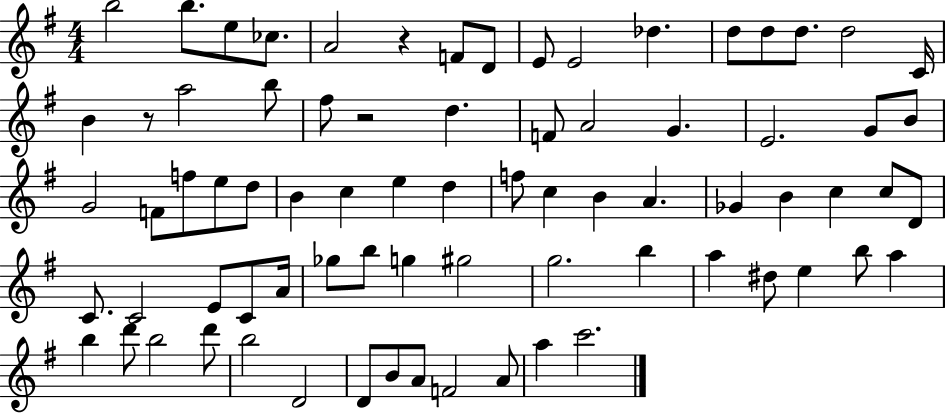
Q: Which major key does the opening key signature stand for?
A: G major